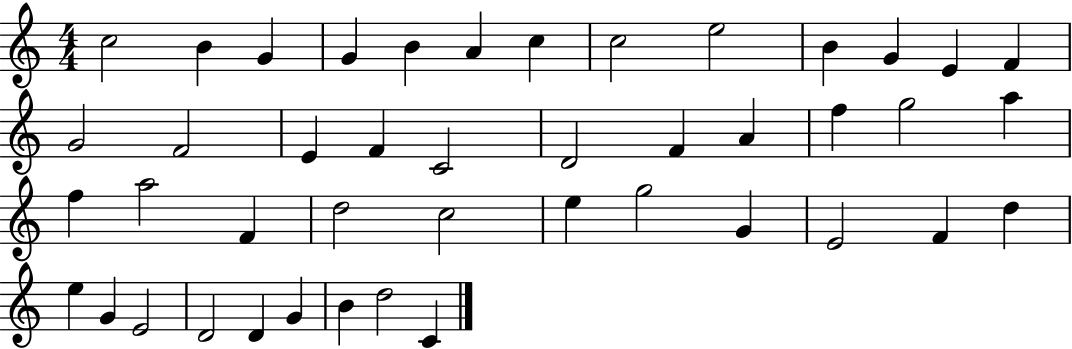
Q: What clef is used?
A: treble